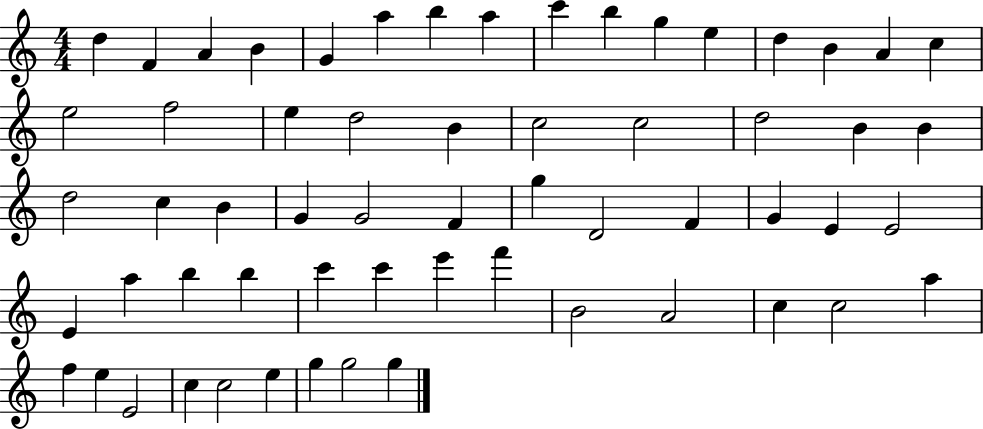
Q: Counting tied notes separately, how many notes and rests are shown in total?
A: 60